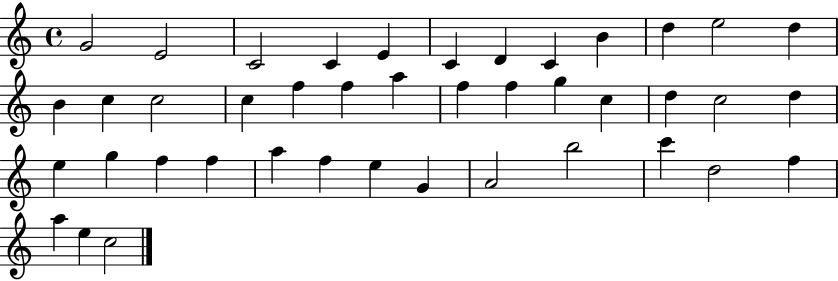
X:1
T:
M:C
L:1/8
K:C
G4 E4 | C4 C2 E2 | C2 D2 C2 B2 | d2 e4 d2 |
B2 c2 c4 | c2 f2 f2 a2 | f2 f2 g2 c2 | d2 c4 d2 |
e2 g2 f2 f2 | a2 f2 e2 G2 | A4 b4 | c'2 d4 f2 |
a2 e2 c4 |]